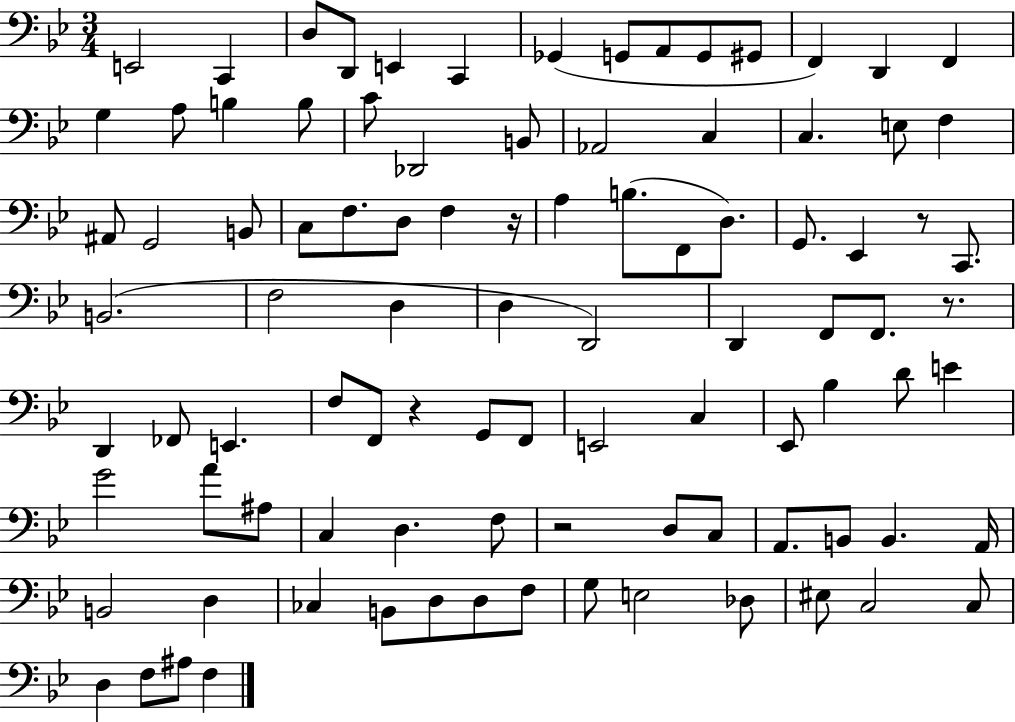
E2/h C2/q D3/e D2/e E2/q C2/q Gb2/q G2/e A2/e G2/e G#2/e F2/q D2/q F2/q G3/q A3/e B3/q B3/e C4/e Db2/h B2/e Ab2/h C3/q C3/q. E3/e F3/q A#2/e G2/h B2/e C3/e F3/e. D3/e F3/q R/s A3/q B3/e. F2/e D3/e. G2/e. Eb2/q R/e C2/e. B2/h. F3/h D3/q D3/q D2/h D2/q F2/e F2/e. R/e. D2/q Fb2/e E2/q. F3/e F2/e R/q G2/e F2/e E2/h C3/q Eb2/e Bb3/q D4/e E4/q G4/h A4/e A#3/e C3/q D3/q. F3/e R/h D3/e C3/e A2/e. B2/e B2/q. A2/s B2/h D3/q Cb3/q B2/e D3/e D3/e F3/e G3/e E3/h Db3/e E#3/e C3/h C3/e D3/q F3/e A#3/e F3/q